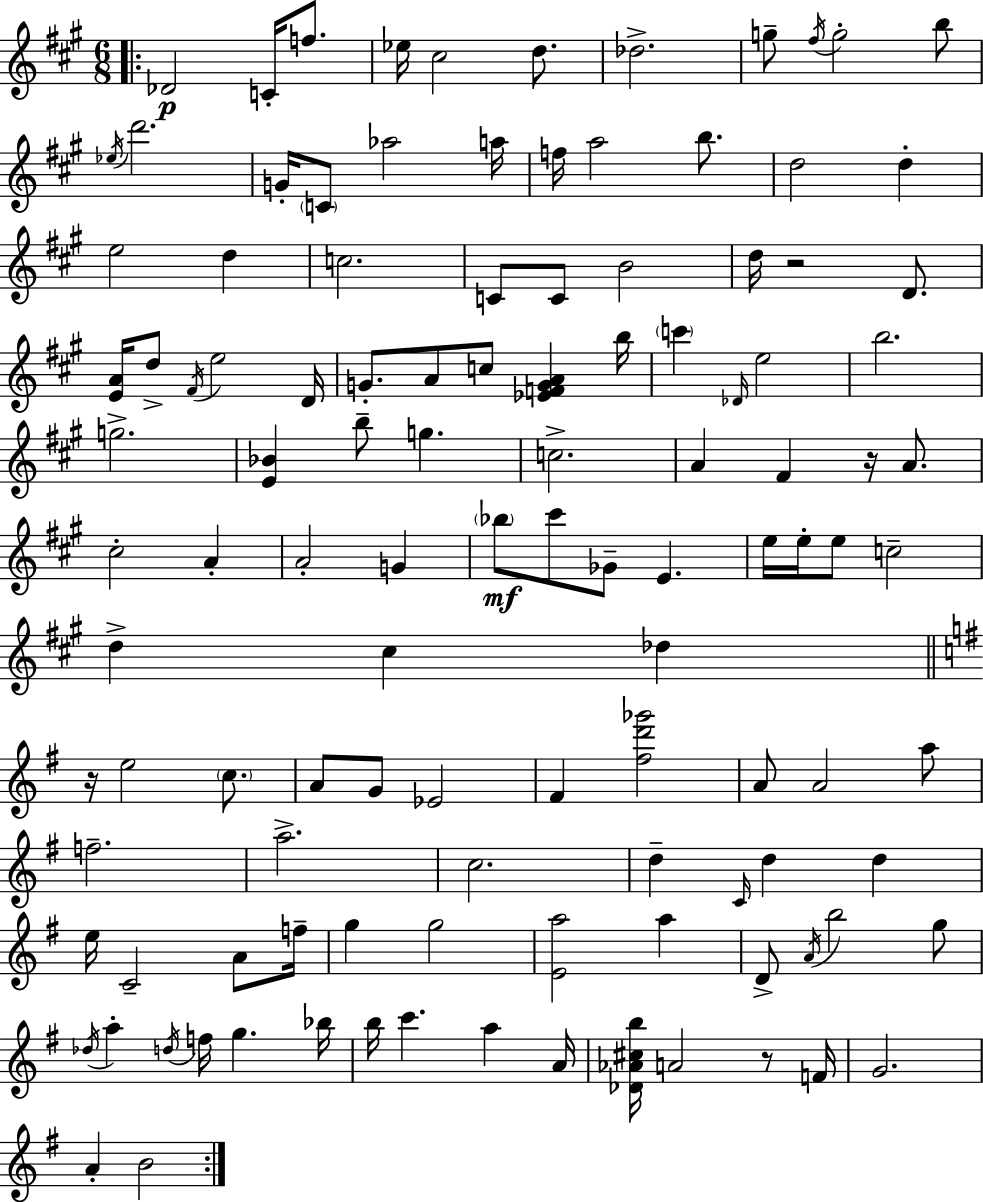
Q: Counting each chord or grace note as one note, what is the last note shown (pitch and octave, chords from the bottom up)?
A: B4